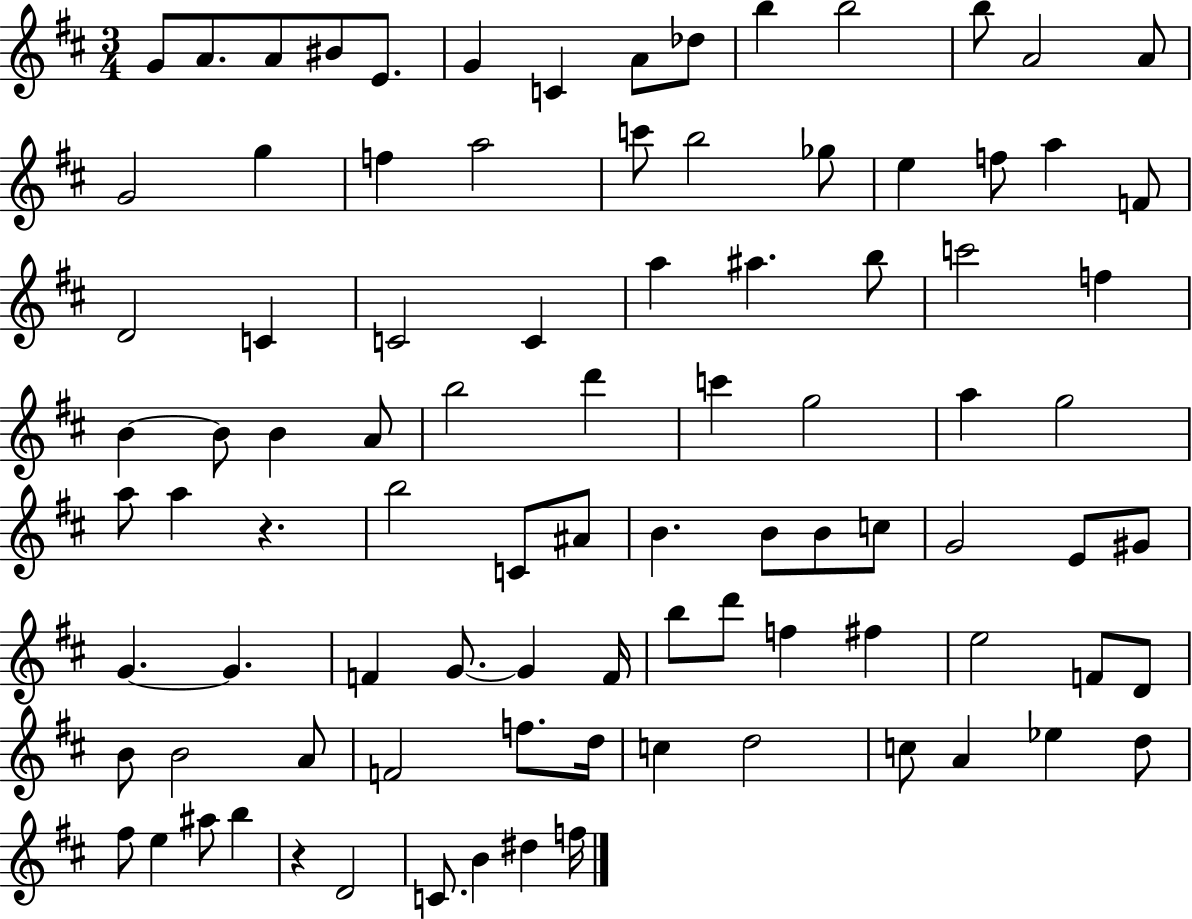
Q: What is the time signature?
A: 3/4